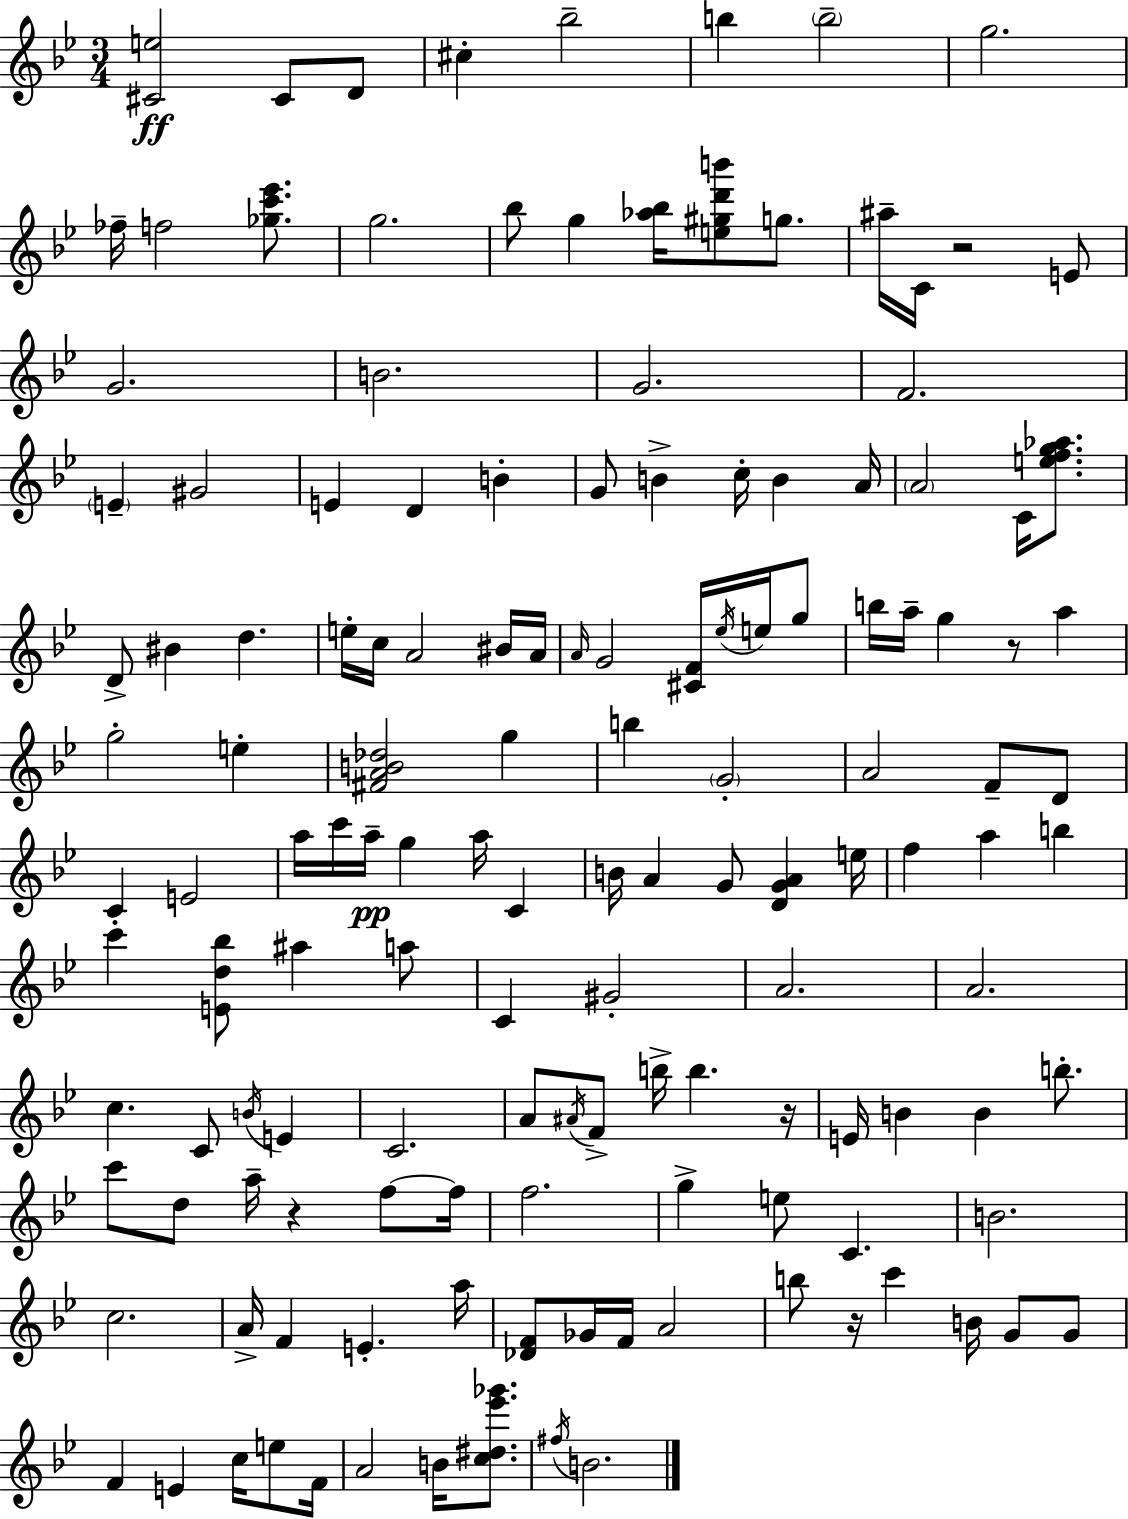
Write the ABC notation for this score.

X:1
T:
M:3/4
L:1/8
K:Bb
!ff![^C=e]4 ^C D | .^c2 !tenuto!b4 | =b2 !tenuto!=b4 | g6 |
!tenuto!_f/2 =f4 [_gc'e']3/2 | g6 | b g2 [_ab]/2 [=e^gd'=b'] =g3/2 | !tenuto!^a/2 C/2 z4 =E |
G6 | =B6 | G6 | F6 |
!tenuto!=E2 ^G4 | =E2 D2 .=B2 | G !accent!=B2 .c/2 =B2 A/2 | A4 C/2 [=efg_a]3/2 |
!accent!D ^B2 d3 | .=e/2 c/2 A4 ^B/2 A/2 | {A/2} G4 [^CF]/2 {/e/2} =e/2 g | =b/2 !tenuto!a/2 g2 z a2 |
.g4 .=e2 | [^FA=B_d]4 g2 | =b2 .G4 | A4 !tenuto!F D |
.C2 =E4 | a/2 c'/2 !pp!!tenuto!a/2 g2 a/2 C2 | =B/2 A2 G [DGA]2 =e/2 | f2 a2 =b2 |
c'2 [=Edb] ^a2 =a | C2 .^G4 | A6 | A6 |
c3 C {/=B/2} =E2 | C6 | A {/^A/2} !accent!F !accent!=b/2 =b3 z/2 | =E/2 =B2 =B2 .=b3/2 |
c' d !tenuto!a/2 z2 f- f/2 | f6 | !accent!g2 =e C3 | =B6 |
c6 | !accent!A/2 F2 .=E3 a/2 | [_DF] _G/2 F/2 A4 | =b z/2 c'2 =B/2 G G |
F2 =E2 c/2 =e F/2 | A4 =B/2 [c^de'_g']3/2 | {/^f/2} =B6 |]